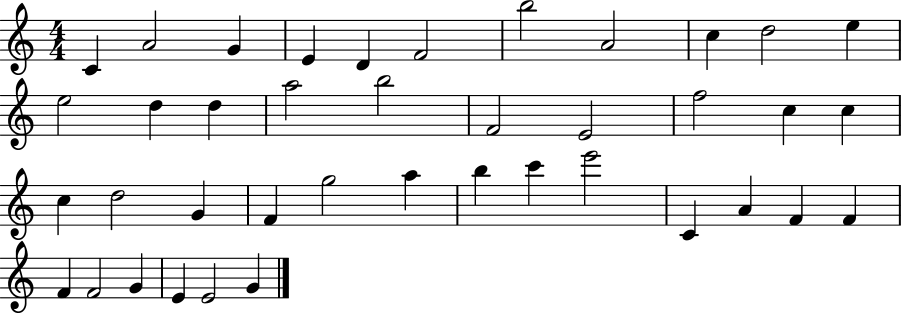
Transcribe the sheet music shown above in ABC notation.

X:1
T:
M:4/4
L:1/8
K:C
C2 A4 G2 | E2 D2 F4 | b4 A4 | c2 d4 e2 |
e4 d2 d2 | a4 b4 | F4 E4 | f4 c2 c2 |
c2 d4 G2 | F2 g4 a2 | b2 c'2 e'4 | C2 A2 F2 F2 |
F2 F4 G2 | E2 E4 G2 |]